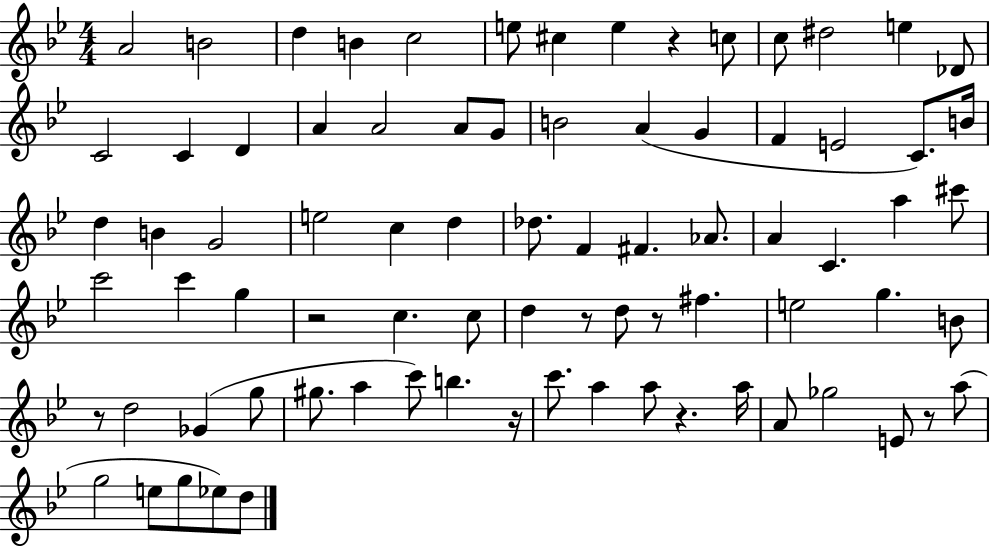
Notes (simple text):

A4/h B4/h D5/q B4/q C5/h E5/e C#5/q E5/q R/q C5/e C5/e D#5/h E5/q Db4/e C4/h C4/q D4/q A4/q A4/h A4/e G4/e B4/h A4/q G4/q F4/q E4/h C4/e. B4/s D5/q B4/q G4/h E5/h C5/q D5/q Db5/e. F4/q F#4/q. Ab4/e. A4/q C4/q. A5/q C#6/e C6/h C6/q G5/q R/h C5/q. C5/e D5/q R/e D5/e R/e F#5/q. E5/h G5/q. B4/e R/e D5/h Gb4/q G5/e G#5/e. A5/q C6/e B5/q. R/s C6/e. A5/q A5/e R/q. A5/s A4/e Gb5/h E4/e R/e A5/e G5/h E5/e G5/e Eb5/e D5/e